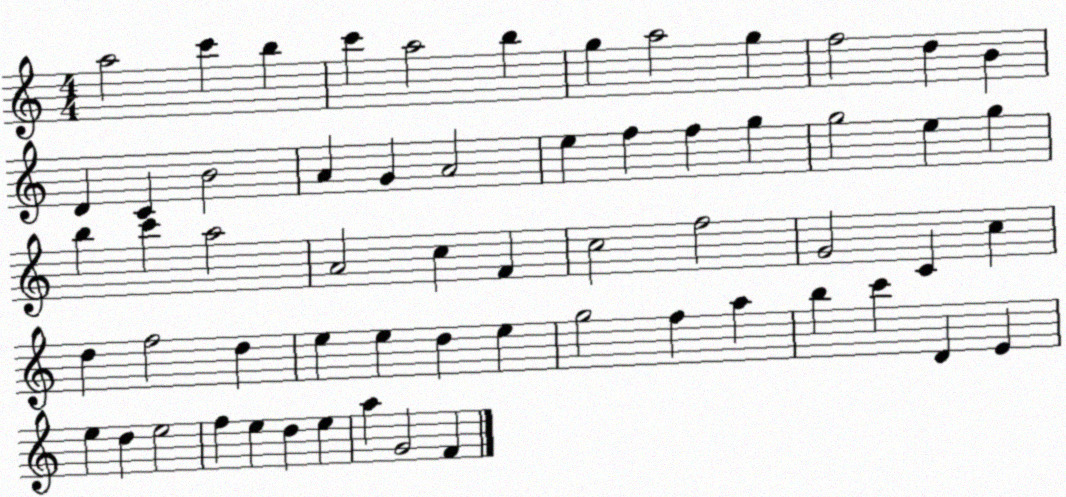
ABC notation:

X:1
T:
M:4/4
L:1/8
K:C
a4 c'2 b2 | c'2 a4 b2 | g2 a4 g2 | f4 d2 B2 |
D2 C2 B4 | A2 G2 A4 | e2 f2 f2 g2 | g4 e2 g2 |
b2 c'2 a4 | A4 c2 F2 | c4 f4 | G4 C2 c2 |
d2 f4 d2 | e2 e2 d2 e2 | g4 f2 a2 | b2 c'2 D2 E2 |
e2 d2 e4 | f2 e2 d2 e2 | a2 G4 F2 |]